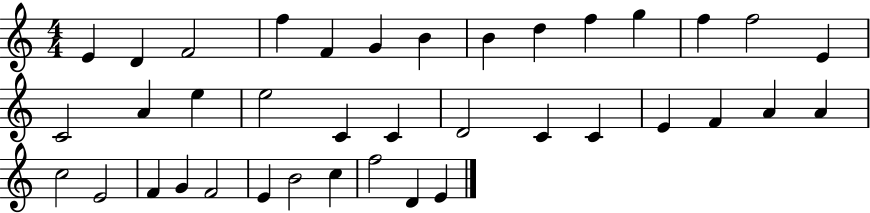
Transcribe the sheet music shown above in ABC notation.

X:1
T:
M:4/4
L:1/8
K:C
E2 D2 F4 | f2 F2 G2 B2 | B2 d2 f2 g2 | f2 f4 E2 |
C4 A2 e2 | e4 C2 C2 | D4 C2 C2 | E2 F2 A2 A2 |
c4 E4 | F2 G2 F4 | E2 B4 c2 | f4 D2 E2 |]